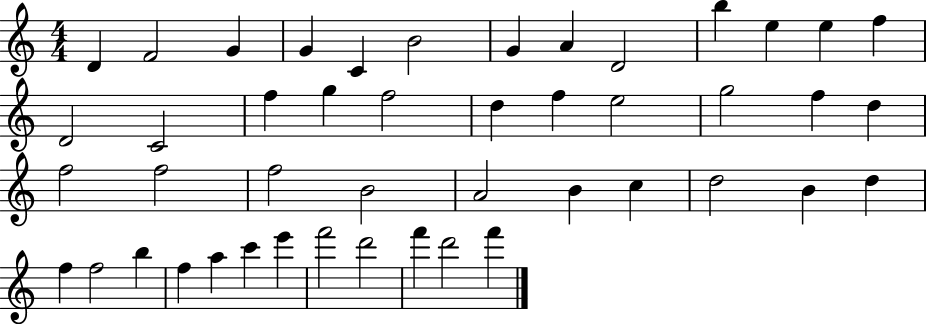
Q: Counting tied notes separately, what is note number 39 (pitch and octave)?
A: A5